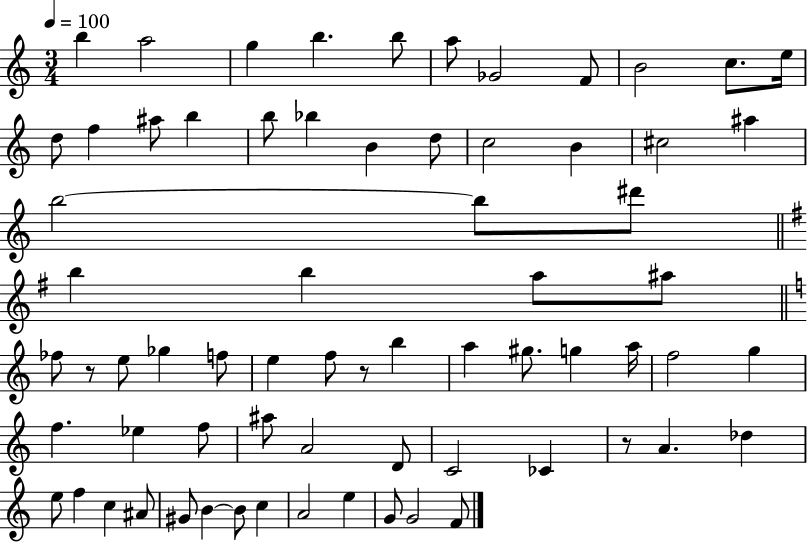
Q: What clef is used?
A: treble